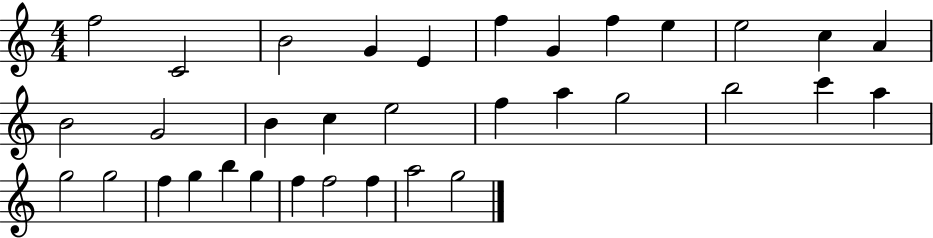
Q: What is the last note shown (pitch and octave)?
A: G5